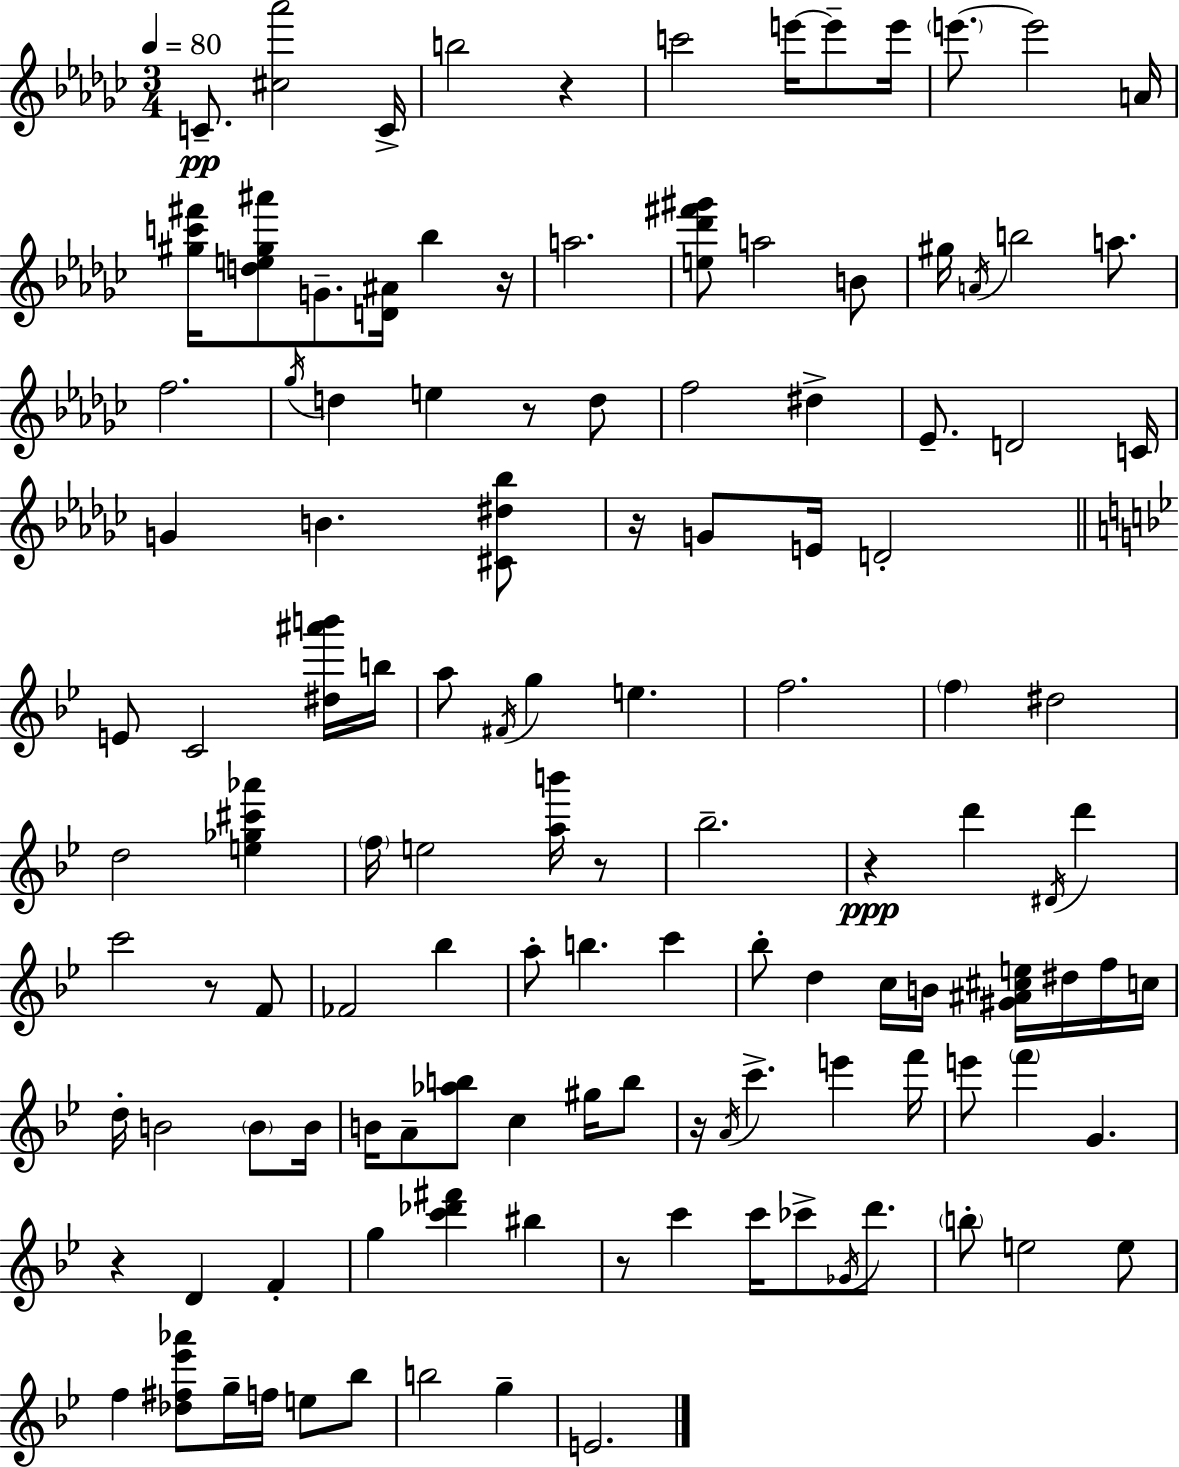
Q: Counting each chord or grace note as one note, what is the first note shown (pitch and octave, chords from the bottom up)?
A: C4